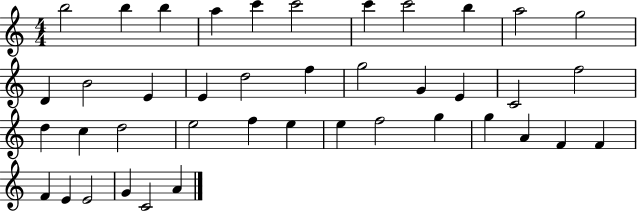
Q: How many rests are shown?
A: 0